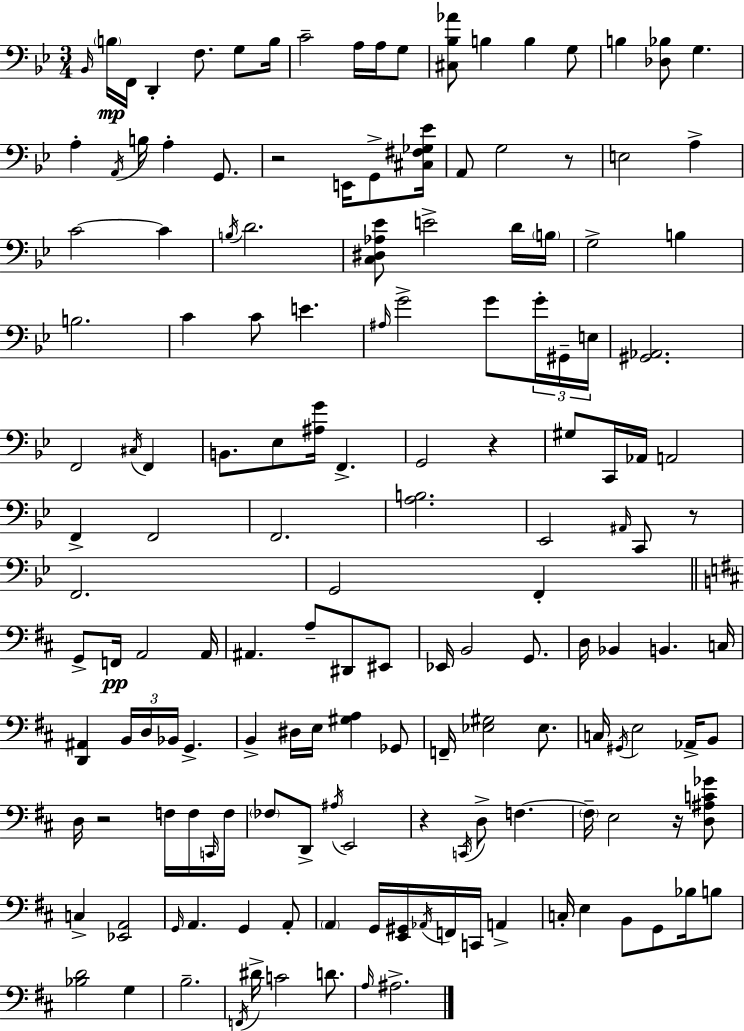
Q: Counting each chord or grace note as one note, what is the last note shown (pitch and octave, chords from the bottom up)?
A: A#3